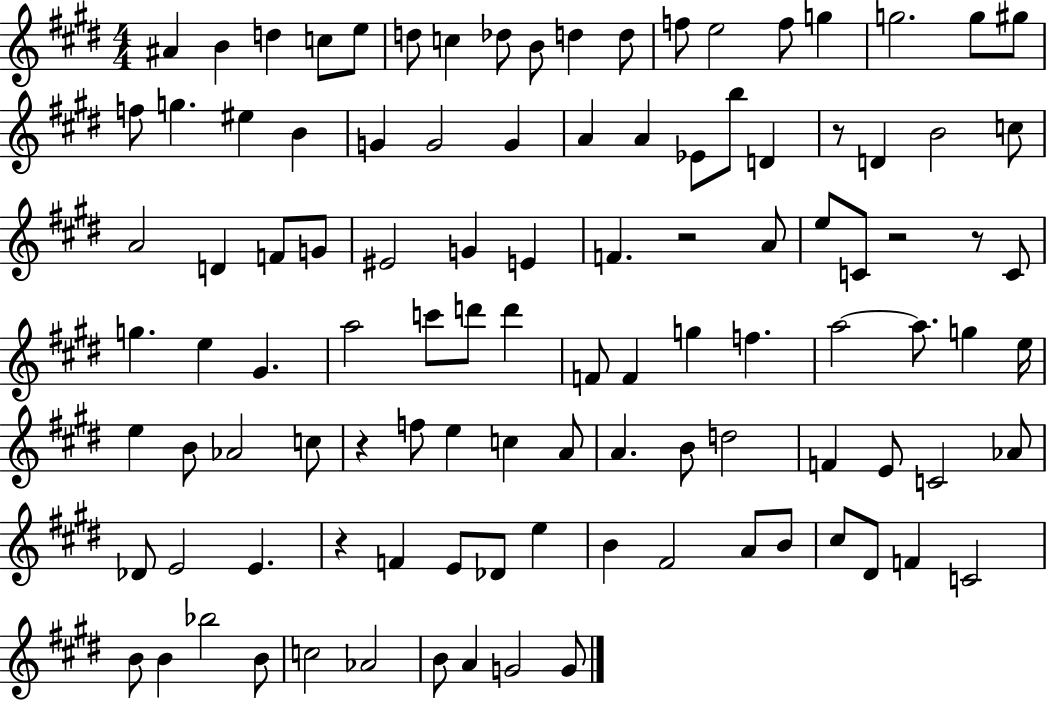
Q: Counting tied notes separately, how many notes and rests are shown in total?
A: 106